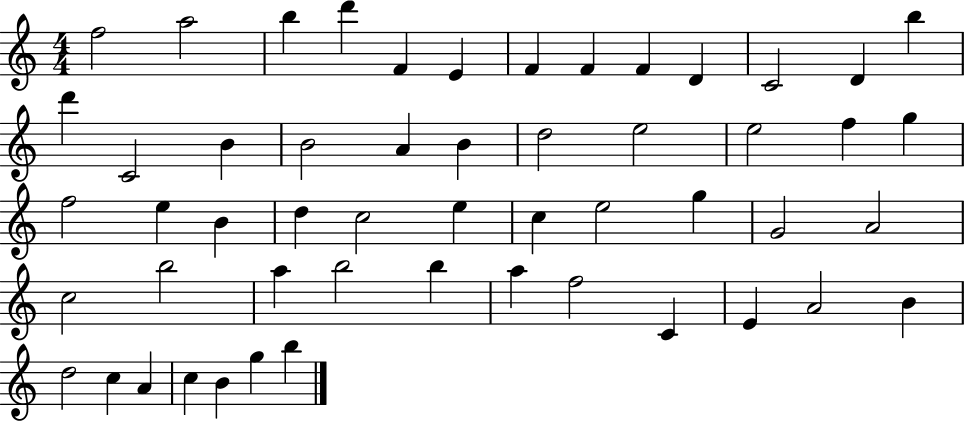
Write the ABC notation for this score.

X:1
T:
M:4/4
L:1/8
K:C
f4 a4 | b2 d'2 F2 E2 | F2 F2 F2 D2 | C4 D2 b2 |
d'2 C4 B2 | B4 A2 B2 | d4 e4 | e4 f2 g2 |
f4 e2 B2 | d2 c4 e2 | c2 e4 g2 | G4 A4 |
c4 b4 | a2 b4 b2 | a2 f4 C2 | E2 A4 B2 |
d4 c2 A2 | c2 B2 g2 b2 |]